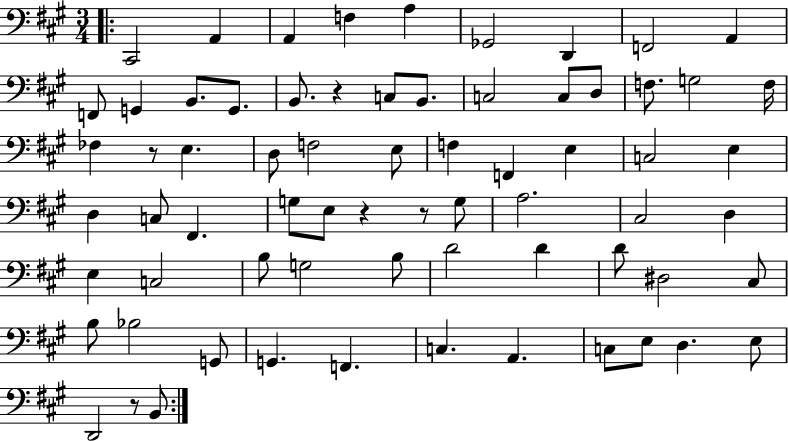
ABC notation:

X:1
T:
M:3/4
L:1/8
K:A clef=bass
|: C,,4 A,,2 | A,,2 =F,2 A,2 | _G,,4 D,,2 | =F,,4 A,,2 |
=F,, =G,,2 B,,3/2 =G,,3/2 | B,,3/2 z2 =C, B,,3/2 | =C,4 =C, D, | =F,3/2 =G,4 =F,/2 |
_F,2 z E,3 | D, =F,4 E, | =F,2 =F,,2 E,2 | =C,4 E,2 |
D,2 =C, F,,3 | =G, E, z2 z =G, | A,6 | C,4 D,2 |
E,2 =C,4 | B, =G,4 B, | D4 D2 | D ^D,4 C, |
B, _B,4 =G,, | =G,,3 =F,,3 | =C,3 A,,3 | =C, E, D,3 E, |
D,,4 z B,, :|